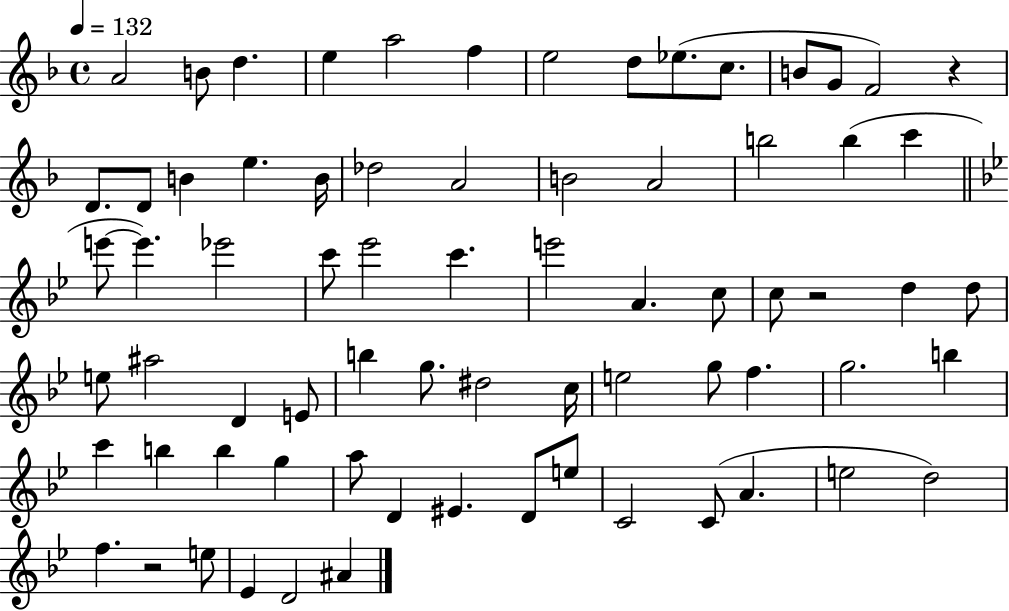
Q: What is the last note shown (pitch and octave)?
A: A#4